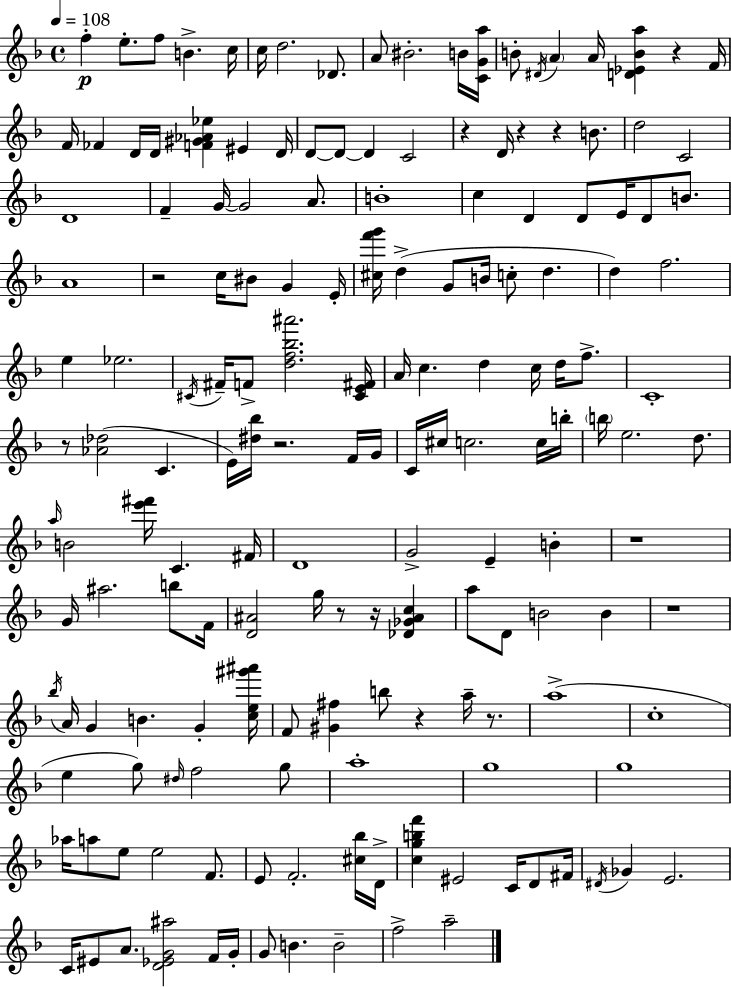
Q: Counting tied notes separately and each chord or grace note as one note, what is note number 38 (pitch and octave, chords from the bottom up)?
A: A4